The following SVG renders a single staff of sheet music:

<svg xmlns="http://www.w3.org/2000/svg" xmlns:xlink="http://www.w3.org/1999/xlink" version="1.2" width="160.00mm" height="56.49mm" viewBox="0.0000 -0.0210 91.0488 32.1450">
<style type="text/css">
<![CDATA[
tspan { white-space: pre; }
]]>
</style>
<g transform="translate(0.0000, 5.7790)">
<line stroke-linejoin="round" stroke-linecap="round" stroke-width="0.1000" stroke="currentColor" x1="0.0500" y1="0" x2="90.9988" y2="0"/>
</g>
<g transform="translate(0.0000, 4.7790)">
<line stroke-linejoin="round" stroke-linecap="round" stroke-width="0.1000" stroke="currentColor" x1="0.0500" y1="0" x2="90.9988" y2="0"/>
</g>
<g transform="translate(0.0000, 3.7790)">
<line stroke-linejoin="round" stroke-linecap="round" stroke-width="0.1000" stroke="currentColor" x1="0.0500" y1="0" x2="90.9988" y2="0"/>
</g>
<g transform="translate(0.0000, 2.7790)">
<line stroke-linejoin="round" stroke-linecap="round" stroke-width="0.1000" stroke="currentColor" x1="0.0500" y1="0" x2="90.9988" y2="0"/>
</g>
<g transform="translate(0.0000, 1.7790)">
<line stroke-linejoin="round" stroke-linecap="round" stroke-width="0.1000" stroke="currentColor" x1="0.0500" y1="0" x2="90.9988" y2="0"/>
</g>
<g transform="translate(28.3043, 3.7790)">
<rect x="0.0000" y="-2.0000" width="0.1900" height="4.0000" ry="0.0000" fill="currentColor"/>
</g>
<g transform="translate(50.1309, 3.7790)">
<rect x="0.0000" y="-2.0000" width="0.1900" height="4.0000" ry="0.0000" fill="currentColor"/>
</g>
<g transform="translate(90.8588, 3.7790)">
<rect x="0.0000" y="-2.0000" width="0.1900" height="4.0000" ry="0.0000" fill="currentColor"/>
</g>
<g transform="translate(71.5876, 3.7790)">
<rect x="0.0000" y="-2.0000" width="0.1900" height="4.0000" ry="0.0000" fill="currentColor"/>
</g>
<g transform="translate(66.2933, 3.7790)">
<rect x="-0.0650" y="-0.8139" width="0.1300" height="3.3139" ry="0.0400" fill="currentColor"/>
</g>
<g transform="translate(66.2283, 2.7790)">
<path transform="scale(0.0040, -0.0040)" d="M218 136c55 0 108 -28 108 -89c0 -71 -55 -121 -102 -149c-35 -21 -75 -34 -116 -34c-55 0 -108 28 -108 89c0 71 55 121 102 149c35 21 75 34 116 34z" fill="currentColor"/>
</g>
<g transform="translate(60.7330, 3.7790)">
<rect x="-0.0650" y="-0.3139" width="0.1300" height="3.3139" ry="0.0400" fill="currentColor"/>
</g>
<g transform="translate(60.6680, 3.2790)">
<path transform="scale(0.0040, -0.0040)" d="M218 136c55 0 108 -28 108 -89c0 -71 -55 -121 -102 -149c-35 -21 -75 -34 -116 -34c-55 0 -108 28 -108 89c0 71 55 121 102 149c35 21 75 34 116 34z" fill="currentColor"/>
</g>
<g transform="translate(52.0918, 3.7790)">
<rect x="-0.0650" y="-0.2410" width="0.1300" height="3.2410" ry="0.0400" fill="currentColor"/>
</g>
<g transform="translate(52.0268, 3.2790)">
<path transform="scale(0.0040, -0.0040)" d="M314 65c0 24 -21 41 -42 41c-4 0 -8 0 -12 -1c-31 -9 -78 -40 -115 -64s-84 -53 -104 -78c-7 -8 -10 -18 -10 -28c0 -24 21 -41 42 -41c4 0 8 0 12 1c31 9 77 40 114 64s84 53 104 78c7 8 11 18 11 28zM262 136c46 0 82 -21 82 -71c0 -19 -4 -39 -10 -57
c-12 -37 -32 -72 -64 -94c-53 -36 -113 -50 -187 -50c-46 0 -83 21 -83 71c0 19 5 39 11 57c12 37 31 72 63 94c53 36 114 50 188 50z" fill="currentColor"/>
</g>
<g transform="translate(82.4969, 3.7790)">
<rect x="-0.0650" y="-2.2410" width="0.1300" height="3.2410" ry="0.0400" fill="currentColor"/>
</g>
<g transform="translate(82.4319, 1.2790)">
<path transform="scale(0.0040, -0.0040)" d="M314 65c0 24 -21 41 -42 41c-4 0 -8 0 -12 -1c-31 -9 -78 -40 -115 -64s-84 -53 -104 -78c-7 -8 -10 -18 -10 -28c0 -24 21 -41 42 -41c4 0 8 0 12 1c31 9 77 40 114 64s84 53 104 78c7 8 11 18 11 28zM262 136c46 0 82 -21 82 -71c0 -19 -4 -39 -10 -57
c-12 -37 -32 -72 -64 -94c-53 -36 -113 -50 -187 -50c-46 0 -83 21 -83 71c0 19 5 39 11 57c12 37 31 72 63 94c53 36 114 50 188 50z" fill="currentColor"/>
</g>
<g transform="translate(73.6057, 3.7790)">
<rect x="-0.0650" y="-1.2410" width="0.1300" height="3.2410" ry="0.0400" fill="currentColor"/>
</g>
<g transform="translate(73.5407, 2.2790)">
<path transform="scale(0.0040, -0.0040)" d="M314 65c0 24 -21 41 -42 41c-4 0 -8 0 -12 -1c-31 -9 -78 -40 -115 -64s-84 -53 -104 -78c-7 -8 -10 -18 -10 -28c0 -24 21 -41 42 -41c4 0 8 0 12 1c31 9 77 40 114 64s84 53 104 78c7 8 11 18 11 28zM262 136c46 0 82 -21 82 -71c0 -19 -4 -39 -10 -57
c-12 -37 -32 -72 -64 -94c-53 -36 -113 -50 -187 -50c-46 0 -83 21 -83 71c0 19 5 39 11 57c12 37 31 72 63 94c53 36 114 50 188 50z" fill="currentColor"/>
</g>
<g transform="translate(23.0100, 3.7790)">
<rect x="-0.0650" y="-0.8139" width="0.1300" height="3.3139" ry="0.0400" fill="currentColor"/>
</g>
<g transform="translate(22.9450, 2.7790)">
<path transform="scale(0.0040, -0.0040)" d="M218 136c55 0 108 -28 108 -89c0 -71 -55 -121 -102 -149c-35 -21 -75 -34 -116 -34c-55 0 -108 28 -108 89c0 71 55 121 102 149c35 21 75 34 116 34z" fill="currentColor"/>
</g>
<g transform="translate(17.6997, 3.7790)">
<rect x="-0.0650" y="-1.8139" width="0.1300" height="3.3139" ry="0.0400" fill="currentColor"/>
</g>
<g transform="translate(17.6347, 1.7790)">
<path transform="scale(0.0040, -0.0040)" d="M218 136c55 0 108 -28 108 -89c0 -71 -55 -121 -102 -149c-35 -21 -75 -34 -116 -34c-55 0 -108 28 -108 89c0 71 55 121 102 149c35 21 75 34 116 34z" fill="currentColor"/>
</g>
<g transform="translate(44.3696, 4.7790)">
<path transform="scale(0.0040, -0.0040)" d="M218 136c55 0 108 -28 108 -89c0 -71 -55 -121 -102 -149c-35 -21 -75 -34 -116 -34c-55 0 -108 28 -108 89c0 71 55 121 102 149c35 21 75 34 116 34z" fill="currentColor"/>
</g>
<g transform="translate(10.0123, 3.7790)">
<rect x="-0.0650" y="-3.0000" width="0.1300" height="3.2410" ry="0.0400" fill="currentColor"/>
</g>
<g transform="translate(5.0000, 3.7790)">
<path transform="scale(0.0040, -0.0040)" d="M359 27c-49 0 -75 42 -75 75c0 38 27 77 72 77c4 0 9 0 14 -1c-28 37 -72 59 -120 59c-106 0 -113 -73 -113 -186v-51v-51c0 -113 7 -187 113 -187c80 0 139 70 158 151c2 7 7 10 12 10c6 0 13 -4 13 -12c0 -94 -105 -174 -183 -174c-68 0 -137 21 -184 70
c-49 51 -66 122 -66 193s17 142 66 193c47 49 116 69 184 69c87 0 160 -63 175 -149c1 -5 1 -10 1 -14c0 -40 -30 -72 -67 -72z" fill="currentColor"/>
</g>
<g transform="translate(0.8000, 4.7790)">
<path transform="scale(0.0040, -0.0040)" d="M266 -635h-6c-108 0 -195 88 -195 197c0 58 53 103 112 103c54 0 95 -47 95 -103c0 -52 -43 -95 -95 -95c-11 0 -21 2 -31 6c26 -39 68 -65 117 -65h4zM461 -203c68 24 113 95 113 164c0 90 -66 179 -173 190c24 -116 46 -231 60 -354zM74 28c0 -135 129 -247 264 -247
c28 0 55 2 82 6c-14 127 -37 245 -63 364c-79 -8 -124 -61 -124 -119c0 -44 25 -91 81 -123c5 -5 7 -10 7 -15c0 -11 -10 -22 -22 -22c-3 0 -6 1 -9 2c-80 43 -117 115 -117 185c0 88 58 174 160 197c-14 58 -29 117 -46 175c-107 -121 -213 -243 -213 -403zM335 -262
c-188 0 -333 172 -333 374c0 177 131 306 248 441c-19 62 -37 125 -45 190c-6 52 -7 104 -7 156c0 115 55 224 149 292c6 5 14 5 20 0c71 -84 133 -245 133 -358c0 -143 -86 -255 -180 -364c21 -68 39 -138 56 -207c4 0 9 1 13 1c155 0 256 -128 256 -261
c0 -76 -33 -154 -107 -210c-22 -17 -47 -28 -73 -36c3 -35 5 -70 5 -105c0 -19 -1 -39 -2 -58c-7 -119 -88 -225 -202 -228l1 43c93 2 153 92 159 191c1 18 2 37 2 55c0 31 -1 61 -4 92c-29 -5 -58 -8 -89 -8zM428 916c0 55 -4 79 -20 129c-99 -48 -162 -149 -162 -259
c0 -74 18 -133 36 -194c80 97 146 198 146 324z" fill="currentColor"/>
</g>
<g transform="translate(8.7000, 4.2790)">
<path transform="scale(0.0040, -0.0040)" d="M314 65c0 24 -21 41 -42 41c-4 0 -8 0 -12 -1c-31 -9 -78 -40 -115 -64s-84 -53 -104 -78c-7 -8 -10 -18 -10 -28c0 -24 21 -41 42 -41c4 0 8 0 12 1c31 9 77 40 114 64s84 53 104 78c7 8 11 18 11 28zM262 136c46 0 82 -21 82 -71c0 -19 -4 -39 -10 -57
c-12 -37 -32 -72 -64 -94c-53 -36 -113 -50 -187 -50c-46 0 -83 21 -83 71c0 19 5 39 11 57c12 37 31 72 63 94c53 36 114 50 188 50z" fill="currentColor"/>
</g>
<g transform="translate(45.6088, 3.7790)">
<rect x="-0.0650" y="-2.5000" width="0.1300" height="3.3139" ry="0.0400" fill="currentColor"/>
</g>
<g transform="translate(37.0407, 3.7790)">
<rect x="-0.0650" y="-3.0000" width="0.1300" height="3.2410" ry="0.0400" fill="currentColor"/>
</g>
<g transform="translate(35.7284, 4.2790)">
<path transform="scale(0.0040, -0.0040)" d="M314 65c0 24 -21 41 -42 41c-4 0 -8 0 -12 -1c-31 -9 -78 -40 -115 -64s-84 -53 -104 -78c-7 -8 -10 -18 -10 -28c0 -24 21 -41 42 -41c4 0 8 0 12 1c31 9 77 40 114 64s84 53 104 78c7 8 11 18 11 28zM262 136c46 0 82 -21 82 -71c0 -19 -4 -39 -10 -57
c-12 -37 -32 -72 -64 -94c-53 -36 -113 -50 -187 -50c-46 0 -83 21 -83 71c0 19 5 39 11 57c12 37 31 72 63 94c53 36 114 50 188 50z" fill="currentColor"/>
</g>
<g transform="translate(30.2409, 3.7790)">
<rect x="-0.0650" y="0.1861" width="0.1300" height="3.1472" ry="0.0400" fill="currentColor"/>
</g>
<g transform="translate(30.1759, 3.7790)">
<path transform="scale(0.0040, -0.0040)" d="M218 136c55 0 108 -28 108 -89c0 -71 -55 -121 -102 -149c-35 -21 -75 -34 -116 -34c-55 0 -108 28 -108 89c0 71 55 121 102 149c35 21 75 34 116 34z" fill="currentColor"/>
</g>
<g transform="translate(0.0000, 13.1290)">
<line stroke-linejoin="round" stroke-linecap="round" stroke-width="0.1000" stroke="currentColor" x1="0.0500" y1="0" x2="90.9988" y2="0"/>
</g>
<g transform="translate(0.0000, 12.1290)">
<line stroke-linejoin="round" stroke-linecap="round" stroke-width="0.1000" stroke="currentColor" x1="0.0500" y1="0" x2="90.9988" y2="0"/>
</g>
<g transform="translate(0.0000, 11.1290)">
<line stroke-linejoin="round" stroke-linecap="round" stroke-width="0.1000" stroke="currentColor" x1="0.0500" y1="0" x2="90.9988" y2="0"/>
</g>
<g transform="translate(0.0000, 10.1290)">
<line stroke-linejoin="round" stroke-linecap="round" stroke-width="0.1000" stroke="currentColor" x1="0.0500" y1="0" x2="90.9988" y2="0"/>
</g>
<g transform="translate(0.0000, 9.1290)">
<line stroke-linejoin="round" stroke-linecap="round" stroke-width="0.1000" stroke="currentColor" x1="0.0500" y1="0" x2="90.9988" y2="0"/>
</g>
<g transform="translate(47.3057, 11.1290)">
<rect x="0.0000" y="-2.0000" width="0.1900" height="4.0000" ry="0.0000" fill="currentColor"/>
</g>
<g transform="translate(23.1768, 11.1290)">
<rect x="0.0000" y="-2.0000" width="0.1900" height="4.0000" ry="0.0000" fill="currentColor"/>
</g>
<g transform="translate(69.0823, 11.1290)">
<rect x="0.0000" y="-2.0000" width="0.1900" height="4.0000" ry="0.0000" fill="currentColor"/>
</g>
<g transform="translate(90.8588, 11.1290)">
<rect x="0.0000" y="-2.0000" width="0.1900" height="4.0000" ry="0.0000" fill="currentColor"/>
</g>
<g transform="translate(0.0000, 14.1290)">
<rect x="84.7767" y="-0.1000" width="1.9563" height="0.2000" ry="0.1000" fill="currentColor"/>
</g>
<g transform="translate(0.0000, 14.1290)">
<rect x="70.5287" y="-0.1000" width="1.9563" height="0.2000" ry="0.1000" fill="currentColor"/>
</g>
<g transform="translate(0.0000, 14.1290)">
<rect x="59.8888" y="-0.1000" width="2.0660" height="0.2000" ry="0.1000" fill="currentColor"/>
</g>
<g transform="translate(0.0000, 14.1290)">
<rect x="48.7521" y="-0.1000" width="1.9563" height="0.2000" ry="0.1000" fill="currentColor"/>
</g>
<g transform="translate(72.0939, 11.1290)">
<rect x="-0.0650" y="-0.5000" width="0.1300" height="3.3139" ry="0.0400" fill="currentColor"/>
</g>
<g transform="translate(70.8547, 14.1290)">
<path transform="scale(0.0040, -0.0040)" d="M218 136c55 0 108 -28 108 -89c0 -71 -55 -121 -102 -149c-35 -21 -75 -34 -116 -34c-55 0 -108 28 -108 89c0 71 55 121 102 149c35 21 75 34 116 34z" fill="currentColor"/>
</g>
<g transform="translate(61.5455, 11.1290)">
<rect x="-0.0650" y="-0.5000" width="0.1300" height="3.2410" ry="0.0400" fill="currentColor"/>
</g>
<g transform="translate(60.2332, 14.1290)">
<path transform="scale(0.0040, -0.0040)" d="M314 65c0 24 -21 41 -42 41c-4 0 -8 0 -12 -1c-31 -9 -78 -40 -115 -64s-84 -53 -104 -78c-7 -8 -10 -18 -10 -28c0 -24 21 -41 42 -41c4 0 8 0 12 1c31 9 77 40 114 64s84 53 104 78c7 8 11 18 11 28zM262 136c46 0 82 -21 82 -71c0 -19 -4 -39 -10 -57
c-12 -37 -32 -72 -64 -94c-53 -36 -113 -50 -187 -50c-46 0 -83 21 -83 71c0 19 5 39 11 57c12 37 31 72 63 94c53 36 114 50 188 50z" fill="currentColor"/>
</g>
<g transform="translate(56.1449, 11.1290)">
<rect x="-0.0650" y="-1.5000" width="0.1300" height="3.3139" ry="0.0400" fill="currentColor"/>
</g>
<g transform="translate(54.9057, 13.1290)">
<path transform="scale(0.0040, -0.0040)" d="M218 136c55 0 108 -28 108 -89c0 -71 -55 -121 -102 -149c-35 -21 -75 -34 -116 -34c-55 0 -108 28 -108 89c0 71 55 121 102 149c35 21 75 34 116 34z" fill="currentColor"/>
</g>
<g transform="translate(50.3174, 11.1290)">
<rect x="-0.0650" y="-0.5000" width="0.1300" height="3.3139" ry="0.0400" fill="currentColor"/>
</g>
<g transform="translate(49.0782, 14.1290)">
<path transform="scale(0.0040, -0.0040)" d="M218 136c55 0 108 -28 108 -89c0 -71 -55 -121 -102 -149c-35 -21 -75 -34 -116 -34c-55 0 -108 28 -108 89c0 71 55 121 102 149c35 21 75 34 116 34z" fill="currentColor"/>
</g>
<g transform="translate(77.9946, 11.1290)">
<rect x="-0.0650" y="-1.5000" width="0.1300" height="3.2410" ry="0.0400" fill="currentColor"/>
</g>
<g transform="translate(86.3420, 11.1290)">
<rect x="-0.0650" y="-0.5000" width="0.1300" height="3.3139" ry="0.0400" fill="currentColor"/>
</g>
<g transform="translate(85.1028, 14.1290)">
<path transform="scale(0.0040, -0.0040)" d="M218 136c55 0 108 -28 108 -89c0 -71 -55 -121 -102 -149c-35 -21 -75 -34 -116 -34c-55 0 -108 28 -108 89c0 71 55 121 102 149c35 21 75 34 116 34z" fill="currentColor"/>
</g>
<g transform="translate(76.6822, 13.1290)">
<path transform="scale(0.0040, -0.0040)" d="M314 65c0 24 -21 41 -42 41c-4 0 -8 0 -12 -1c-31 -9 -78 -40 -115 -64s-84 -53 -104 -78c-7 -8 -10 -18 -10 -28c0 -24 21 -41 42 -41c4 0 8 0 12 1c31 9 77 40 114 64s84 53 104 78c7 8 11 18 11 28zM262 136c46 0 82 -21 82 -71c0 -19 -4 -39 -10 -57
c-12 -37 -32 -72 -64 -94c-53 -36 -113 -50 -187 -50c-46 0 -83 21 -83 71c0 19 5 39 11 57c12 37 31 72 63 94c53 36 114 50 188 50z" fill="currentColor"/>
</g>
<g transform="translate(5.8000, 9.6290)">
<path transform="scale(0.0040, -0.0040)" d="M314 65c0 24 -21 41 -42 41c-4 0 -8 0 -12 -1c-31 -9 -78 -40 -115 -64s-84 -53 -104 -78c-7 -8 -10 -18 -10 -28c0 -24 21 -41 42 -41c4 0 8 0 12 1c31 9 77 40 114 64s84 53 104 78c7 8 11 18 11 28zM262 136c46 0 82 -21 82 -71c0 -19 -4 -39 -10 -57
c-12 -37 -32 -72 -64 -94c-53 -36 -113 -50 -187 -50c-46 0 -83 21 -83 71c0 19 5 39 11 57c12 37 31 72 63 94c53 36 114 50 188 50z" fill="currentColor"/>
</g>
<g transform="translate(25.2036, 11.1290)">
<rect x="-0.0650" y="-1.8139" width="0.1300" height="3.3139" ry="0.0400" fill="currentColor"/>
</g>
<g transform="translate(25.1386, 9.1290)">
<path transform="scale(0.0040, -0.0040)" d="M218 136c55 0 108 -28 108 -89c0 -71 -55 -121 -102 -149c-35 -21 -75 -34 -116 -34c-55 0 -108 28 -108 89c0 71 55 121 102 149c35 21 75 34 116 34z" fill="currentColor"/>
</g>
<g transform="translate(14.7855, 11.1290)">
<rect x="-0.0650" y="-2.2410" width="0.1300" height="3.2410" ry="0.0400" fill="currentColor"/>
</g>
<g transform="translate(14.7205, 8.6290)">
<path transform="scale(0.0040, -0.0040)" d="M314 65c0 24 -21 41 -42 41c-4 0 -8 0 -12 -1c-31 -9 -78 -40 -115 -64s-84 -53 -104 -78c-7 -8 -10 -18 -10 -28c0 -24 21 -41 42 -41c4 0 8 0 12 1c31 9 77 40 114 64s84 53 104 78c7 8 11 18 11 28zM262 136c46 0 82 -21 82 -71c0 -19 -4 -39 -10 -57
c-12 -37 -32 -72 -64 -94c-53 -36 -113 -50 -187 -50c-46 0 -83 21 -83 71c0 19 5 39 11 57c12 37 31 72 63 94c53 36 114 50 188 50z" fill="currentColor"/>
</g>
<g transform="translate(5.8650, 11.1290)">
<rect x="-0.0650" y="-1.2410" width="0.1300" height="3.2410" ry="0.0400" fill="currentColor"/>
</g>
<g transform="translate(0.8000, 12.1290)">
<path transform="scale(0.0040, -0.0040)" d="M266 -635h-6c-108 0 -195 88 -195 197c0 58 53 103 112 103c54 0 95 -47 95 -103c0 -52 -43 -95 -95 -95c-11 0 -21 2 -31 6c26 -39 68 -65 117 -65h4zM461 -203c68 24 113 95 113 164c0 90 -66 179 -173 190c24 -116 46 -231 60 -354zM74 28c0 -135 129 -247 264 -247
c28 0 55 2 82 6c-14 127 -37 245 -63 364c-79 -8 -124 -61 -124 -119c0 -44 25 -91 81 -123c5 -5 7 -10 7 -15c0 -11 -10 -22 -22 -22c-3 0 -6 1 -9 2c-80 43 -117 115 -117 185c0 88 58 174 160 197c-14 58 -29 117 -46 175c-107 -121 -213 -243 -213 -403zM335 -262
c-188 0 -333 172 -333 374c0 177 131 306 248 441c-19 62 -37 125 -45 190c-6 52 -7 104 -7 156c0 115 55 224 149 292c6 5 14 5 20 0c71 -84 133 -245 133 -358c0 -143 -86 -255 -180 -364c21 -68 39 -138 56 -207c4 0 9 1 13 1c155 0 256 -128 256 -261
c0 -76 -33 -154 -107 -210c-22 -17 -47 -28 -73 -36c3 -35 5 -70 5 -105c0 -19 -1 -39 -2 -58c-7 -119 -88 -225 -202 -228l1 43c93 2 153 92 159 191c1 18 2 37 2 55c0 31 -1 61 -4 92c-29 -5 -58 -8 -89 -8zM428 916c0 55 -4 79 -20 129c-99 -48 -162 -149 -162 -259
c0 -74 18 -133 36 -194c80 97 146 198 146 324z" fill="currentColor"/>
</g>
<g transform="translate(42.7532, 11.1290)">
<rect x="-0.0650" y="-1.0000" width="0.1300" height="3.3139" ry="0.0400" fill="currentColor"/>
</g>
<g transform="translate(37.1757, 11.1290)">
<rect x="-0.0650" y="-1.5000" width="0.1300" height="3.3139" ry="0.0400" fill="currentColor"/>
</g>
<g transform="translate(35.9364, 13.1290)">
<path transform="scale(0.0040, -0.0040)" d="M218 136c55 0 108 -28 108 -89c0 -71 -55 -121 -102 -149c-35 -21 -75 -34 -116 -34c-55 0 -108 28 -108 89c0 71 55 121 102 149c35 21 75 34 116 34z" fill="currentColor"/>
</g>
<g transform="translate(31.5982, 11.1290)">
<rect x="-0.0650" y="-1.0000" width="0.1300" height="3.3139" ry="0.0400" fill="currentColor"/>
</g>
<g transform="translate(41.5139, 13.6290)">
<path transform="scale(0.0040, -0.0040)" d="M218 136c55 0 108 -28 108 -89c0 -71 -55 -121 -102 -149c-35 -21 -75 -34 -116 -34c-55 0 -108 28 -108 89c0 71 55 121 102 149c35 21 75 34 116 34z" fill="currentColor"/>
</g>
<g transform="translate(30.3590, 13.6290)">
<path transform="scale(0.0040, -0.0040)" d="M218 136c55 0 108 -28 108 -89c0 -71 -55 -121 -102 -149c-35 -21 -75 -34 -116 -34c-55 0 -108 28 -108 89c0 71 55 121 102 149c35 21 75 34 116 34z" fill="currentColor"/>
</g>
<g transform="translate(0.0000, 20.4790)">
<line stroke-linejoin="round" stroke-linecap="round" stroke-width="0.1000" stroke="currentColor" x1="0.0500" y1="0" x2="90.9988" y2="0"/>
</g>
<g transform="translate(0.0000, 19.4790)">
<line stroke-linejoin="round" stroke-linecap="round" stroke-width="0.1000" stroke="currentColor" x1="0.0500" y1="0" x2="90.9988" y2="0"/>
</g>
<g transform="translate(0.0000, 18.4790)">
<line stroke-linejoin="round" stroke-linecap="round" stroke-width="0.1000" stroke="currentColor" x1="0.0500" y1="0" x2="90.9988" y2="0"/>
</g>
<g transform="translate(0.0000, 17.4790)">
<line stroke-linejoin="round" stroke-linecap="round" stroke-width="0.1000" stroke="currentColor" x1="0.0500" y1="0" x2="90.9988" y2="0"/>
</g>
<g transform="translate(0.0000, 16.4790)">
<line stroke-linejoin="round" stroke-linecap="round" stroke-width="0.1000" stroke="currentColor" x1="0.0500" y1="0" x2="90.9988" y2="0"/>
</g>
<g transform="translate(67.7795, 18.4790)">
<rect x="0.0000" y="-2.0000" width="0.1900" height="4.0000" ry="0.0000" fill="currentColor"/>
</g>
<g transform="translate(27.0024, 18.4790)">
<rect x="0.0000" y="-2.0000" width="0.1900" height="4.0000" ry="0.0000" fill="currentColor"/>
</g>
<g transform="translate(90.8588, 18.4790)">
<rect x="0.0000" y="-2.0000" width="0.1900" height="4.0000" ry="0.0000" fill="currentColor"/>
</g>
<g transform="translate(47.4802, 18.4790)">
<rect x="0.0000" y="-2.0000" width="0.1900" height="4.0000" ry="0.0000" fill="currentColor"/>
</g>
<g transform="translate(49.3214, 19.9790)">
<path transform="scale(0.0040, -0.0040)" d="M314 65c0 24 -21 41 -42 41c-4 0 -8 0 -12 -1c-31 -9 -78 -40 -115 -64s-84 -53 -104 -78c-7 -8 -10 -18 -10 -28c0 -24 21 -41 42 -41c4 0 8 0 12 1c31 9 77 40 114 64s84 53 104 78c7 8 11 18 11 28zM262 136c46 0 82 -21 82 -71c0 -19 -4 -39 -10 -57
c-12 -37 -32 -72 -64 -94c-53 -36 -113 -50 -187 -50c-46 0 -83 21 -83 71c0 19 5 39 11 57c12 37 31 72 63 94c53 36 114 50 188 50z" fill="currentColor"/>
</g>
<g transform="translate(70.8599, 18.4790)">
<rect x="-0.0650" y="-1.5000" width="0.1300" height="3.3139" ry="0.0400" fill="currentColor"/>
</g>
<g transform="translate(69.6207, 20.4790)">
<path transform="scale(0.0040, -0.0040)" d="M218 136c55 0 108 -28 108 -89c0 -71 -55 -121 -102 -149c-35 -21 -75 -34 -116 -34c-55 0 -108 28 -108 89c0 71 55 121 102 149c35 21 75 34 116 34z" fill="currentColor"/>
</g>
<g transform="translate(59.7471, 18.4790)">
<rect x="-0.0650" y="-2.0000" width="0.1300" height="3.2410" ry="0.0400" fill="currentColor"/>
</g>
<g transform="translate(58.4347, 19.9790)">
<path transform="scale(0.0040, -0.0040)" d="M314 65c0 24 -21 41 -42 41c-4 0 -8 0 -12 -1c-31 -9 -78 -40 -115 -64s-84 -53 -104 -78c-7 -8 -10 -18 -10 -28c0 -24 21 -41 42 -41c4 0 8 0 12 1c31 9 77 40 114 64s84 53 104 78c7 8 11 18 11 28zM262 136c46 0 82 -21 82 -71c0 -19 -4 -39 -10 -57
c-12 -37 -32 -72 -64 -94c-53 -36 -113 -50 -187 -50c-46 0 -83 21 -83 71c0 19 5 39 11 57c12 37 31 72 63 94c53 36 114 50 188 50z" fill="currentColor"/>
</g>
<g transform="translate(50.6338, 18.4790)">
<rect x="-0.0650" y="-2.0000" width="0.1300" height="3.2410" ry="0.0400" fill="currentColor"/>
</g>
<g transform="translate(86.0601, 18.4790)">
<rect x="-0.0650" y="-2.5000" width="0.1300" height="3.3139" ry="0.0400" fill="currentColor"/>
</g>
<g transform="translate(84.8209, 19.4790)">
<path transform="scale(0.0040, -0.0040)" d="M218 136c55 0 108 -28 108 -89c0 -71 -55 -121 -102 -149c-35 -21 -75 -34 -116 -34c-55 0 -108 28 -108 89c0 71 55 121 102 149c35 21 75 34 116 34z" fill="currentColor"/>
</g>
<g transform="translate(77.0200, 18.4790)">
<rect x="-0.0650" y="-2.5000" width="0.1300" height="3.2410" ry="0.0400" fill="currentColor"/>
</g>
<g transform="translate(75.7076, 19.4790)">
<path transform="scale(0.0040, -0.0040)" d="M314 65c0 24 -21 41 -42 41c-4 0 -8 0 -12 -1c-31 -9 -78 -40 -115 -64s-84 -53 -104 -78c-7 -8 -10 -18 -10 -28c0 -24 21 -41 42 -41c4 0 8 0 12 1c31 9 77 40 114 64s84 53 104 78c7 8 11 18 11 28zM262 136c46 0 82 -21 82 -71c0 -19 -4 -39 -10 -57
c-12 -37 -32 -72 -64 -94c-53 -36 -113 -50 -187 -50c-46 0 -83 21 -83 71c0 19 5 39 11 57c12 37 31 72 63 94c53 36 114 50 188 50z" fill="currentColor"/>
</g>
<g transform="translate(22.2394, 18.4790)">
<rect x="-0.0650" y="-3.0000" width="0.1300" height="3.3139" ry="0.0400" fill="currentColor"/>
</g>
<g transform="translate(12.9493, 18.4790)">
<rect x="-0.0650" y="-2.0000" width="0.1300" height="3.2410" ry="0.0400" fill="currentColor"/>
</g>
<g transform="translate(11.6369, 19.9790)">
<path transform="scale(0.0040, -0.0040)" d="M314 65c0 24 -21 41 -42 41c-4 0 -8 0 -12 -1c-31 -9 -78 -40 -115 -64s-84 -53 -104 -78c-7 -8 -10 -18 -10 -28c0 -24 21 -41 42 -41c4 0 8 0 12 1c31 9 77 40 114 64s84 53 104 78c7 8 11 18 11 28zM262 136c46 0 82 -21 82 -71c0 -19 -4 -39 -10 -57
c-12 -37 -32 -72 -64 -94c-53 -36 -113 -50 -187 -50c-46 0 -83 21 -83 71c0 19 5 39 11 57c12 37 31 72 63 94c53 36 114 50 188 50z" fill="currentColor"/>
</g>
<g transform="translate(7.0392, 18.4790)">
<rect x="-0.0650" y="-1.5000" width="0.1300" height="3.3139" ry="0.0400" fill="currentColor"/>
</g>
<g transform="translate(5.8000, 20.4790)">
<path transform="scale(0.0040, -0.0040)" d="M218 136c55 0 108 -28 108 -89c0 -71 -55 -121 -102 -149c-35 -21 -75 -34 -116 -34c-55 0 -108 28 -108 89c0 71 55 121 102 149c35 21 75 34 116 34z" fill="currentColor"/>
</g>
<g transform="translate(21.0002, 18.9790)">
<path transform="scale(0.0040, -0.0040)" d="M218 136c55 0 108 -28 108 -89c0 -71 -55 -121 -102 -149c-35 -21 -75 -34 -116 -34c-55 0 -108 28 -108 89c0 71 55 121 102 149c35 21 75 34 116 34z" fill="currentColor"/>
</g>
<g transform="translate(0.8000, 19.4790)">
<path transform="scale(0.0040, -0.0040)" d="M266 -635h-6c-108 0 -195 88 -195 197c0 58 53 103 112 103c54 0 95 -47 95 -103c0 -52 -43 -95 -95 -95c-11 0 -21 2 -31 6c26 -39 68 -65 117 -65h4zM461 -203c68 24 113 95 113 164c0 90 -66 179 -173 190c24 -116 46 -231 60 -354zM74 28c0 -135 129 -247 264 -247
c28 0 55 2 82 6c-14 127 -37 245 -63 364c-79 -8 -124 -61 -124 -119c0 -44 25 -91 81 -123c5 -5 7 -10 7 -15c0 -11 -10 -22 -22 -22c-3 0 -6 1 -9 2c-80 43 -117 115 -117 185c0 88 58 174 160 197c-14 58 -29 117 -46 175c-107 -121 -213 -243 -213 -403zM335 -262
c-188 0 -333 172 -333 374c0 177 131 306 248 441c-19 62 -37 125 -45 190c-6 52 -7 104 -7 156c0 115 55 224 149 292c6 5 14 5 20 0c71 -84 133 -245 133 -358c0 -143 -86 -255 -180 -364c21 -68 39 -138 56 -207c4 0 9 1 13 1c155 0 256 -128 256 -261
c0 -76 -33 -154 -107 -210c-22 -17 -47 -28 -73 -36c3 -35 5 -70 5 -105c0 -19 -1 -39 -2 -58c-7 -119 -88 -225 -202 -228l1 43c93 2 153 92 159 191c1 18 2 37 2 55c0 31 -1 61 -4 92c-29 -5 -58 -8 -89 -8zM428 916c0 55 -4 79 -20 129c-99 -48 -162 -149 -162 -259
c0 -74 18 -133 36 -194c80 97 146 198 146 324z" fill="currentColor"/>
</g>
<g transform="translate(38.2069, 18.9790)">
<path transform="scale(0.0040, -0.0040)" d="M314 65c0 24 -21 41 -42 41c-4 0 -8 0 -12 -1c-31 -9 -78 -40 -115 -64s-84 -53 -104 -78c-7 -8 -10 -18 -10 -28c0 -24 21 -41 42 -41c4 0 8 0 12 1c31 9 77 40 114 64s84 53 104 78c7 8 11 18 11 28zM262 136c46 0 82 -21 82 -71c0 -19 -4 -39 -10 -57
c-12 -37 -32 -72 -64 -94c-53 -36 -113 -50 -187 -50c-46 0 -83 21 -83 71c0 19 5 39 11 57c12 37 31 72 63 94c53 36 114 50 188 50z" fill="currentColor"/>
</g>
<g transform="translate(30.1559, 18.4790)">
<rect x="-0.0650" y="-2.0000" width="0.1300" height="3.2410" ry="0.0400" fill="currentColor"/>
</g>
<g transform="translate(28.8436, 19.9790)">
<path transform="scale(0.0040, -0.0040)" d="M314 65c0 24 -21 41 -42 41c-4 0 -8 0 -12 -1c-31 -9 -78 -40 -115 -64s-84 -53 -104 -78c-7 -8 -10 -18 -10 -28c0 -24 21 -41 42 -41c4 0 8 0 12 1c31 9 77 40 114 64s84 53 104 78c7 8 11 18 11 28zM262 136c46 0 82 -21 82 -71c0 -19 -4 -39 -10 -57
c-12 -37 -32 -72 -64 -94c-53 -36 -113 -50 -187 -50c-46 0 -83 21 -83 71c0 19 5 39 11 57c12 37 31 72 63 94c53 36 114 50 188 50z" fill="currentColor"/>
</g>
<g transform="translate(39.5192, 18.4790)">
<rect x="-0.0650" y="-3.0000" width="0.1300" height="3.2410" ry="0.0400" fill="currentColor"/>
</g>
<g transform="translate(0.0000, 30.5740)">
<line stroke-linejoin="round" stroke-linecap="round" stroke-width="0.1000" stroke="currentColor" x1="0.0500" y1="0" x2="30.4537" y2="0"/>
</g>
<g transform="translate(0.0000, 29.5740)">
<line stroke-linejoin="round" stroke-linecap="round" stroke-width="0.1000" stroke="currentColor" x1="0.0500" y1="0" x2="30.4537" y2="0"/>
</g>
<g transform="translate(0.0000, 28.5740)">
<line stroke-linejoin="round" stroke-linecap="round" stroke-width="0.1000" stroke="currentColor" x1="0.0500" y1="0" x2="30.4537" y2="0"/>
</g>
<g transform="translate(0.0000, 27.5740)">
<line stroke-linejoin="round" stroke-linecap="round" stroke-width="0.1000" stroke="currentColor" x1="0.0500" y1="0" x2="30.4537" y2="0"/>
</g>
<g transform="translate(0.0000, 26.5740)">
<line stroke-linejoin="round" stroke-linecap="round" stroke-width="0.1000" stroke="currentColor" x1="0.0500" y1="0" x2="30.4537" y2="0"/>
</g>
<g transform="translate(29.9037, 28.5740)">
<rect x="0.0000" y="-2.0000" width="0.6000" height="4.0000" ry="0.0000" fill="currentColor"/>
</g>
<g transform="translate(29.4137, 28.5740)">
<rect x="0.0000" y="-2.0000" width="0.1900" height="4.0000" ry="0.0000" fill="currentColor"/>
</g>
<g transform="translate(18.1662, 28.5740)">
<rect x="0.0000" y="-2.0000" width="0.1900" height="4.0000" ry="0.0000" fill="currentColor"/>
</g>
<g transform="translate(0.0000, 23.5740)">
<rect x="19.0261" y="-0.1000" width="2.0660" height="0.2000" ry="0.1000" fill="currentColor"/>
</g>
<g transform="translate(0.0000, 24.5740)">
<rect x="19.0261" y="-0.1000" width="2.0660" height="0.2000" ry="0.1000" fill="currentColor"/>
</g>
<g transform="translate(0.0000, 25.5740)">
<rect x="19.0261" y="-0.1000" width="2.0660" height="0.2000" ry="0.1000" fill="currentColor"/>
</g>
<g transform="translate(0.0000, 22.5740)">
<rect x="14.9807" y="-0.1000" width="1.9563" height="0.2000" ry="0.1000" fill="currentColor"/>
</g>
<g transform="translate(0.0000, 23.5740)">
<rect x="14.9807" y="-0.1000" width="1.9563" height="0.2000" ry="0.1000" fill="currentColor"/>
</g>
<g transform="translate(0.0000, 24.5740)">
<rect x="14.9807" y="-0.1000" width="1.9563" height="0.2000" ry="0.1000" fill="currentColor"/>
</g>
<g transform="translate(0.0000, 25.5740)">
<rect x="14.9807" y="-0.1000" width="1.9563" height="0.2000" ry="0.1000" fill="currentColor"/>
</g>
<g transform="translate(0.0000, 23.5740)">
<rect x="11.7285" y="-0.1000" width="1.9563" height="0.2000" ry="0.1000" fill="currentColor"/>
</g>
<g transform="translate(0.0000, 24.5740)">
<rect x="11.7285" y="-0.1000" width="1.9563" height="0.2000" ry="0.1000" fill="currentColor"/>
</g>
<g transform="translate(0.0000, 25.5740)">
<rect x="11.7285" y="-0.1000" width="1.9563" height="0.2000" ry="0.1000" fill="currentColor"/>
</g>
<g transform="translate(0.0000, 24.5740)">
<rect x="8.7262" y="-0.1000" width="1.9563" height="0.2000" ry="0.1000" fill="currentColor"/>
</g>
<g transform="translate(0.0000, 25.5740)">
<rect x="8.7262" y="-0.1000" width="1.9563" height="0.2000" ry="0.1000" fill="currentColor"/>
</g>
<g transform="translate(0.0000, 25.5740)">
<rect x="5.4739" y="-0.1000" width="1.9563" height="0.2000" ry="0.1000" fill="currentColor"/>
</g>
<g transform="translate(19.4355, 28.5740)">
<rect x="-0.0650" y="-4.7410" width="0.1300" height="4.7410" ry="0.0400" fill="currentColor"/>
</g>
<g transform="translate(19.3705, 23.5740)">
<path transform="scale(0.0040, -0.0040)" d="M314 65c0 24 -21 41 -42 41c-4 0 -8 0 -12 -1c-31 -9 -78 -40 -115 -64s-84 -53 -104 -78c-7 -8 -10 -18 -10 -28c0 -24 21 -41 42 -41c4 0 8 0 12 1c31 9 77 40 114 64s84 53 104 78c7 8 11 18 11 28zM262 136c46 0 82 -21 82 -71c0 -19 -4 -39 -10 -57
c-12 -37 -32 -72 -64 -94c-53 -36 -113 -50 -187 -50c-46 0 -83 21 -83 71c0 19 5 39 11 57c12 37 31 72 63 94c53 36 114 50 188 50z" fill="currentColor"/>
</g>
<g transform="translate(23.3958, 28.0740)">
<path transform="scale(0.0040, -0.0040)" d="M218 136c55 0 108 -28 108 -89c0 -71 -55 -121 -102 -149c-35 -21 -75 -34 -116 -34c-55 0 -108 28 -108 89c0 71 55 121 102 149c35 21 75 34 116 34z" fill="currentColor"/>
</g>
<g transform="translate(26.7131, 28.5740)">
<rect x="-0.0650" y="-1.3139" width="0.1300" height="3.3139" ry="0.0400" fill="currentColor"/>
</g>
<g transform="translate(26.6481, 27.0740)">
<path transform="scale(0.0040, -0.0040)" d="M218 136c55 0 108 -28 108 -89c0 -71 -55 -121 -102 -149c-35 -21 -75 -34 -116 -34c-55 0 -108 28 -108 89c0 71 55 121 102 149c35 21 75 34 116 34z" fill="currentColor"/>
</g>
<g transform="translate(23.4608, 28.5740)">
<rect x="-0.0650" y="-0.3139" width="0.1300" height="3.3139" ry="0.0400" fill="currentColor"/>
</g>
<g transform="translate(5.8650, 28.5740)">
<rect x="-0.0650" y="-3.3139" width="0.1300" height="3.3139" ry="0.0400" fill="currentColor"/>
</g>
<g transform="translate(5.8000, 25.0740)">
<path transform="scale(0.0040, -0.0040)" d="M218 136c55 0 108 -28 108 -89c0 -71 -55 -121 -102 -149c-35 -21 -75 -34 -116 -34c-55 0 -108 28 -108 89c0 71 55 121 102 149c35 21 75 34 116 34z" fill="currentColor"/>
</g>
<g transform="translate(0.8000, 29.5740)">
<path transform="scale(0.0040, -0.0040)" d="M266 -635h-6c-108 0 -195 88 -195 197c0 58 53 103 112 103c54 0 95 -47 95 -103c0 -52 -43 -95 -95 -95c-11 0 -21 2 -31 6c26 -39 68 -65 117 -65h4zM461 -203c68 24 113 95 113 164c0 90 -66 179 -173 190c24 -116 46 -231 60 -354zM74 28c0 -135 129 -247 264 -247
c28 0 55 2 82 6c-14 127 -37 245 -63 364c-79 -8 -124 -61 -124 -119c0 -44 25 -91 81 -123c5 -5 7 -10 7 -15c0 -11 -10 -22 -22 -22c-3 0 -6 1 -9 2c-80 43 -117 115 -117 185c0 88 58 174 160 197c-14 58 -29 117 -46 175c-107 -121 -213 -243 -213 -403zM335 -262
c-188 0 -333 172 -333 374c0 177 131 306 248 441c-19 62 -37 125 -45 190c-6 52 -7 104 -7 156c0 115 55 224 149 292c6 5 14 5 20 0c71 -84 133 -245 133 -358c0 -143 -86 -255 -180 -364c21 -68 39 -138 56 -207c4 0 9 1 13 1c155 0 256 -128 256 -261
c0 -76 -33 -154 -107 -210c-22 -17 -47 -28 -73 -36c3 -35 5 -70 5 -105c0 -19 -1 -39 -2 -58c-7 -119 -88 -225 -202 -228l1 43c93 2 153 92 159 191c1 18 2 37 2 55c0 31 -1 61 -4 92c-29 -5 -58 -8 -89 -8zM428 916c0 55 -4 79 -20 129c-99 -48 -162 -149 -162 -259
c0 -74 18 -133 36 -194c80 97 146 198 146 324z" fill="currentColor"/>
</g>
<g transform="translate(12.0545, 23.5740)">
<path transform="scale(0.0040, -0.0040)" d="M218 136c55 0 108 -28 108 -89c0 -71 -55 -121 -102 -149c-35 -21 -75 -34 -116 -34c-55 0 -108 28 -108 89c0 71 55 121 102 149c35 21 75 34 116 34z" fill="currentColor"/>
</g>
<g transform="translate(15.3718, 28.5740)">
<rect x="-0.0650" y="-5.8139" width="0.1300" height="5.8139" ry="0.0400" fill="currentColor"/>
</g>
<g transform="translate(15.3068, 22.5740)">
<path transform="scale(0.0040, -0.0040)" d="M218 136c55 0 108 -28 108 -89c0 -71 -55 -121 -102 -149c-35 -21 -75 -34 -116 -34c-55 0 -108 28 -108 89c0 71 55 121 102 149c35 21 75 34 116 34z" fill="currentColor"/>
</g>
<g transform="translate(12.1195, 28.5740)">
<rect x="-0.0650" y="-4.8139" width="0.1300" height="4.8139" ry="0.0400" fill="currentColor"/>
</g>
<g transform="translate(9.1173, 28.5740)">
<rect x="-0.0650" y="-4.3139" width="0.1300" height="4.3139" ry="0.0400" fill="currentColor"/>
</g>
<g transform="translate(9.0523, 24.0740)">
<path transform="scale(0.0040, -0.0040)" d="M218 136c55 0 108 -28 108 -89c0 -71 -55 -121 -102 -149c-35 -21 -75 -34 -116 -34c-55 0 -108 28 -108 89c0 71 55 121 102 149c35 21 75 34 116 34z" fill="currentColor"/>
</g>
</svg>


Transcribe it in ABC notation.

X:1
T:
M:C
L:1/8
K:C
A4 f2 d2 | B2 A4 G2 | c4 c2 d2 | e4 g4 |
e4 g4 | f2 D2 E2 D2 | C2 E2 C4 | C2 E4 C2 |
E2 F4 A2 | F4 A4 | F4 F4 | E2 G4 G2 |
b2 d'2 e'2 g'2 | e'4 c2 e2 |]